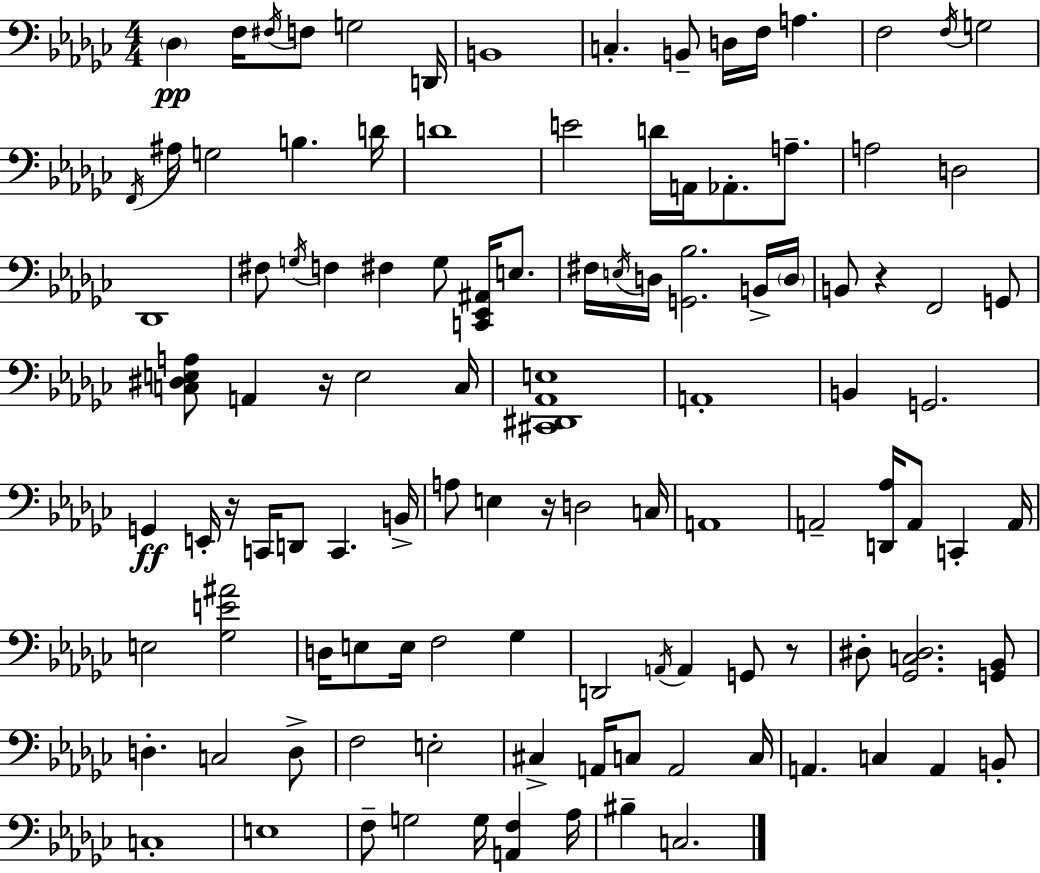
Db3/q F3/s {F#3/s} F3/e G3/h D2/s B2/w C3/q. B2/e D3/s F3/s A3/q. F3/h {F3/s} G3/h {F2/s} A#3/s G3/h B3/q. D4/s D4/w E4/h D4/s A2/s Ab2/e. A3/e. A3/h D3/h Db2/w F#3/e {G3/s} F3/q F#3/q G3/e [C2,Eb2,A#2]/s E3/e. F#3/s {E3/s} D3/s [G2,Bb3]/h. B2/s D3/s B2/e R/q F2/h G2/e [C3,D#3,E3,A3]/e A2/q R/s E3/h C3/s [C#2,D#2,Ab2,E3]/w A2/w B2/q G2/h. G2/q E2/s R/s C2/s D2/e C2/q. B2/s A3/e E3/q R/s D3/h C3/s A2/w A2/h [D2,Ab3]/s A2/e C2/q A2/s E3/h [Gb3,E4,A#4]/h D3/s E3/e E3/s F3/h Gb3/q D2/h {A2/s} A2/q G2/e R/e D#3/e [Gb2,C3,D#3]/h. [G2,Bb2]/e D3/q. C3/h D3/e F3/h E3/h C#3/q A2/s C3/e A2/h C3/s A2/q. C3/q A2/q B2/e C3/w E3/w F3/e G3/h G3/s [A2,F3]/q Ab3/s B#3/q C3/h.